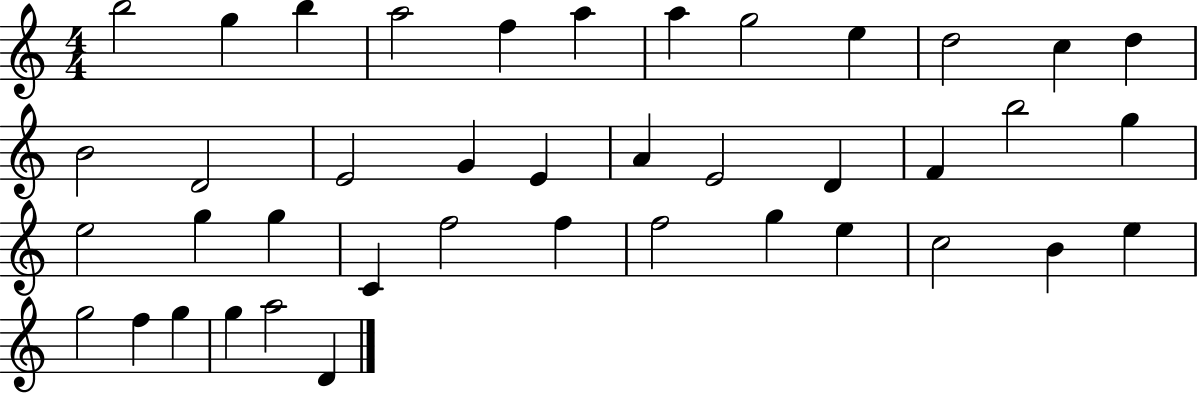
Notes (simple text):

B5/h G5/q B5/q A5/h F5/q A5/q A5/q G5/h E5/q D5/h C5/q D5/q B4/h D4/h E4/h G4/q E4/q A4/q E4/h D4/q F4/q B5/h G5/q E5/h G5/q G5/q C4/q F5/h F5/q F5/h G5/q E5/q C5/h B4/q E5/q G5/h F5/q G5/q G5/q A5/h D4/q